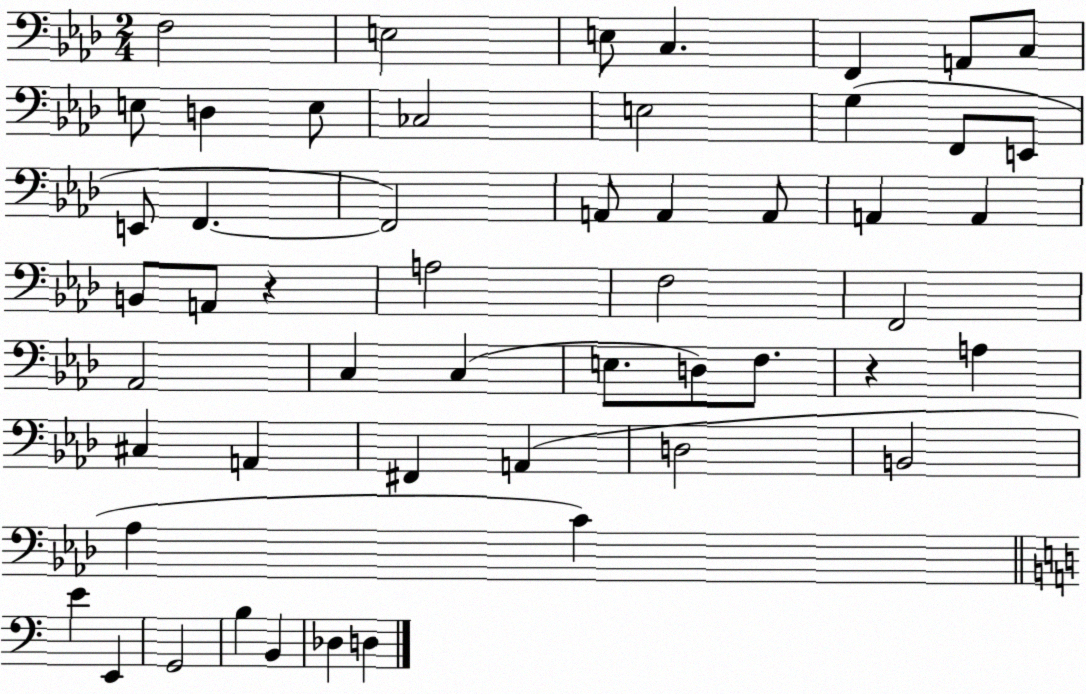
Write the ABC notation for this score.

X:1
T:
M:2/4
L:1/8
K:Ab clef=bass
F,4 | =E,4 | =E, C,3 | F,,2 =A,, C, |
=E, =D,2 =E, | _C,4 | =E,4 | (G,2 F,, =E,, |
=E,, F,,3- | F,,4) | =A,, =A,,2 =A,, | =A,,2 =A,,2 |
=B,, =A,, z2 | =A,4 | F,4 | F,,4 |
A,,4 | C,2 (C,2 | =E,3/2 =D,) F,3/2 | z2 =A,2 |
^C,2 =A,,2 | ^F,,2 (=A,,2 | =D,4 | =B,,4 |
A,2 C2) ||
K:C clef=bass
E2 E,,2 | G,,4 | B,2 B,,2 | _D,2 =D,2 |]